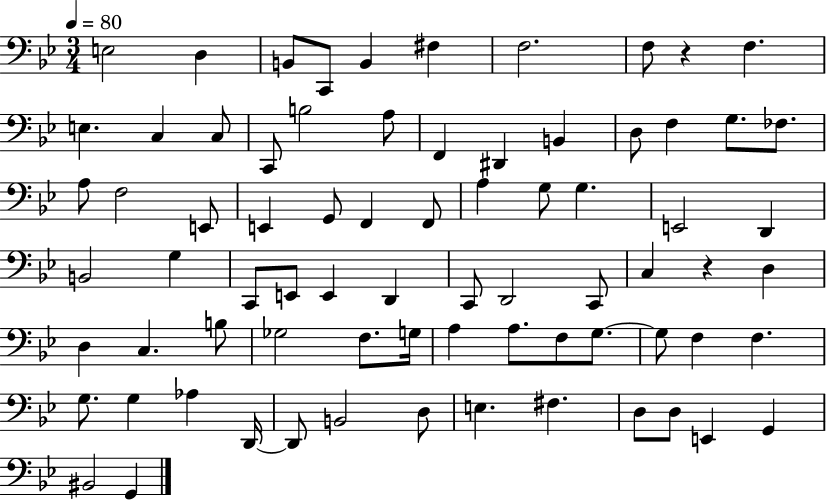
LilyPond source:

{
  \clef bass
  \numericTimeSignature
  \time 3/4
  \key bes \major
  \tempo 4 = 80
  e2 d4 | b,8 c,8 b,4 fis4 | f2. | f8 r4 f4. | \break e4. c4 c8 | c,8 b2 a8 | f,4 dis,4 b,4 | d8 f4 g8. fes8. | \break a8 f2 e,8 | e,4 g,8 f,4 f,8 | a4 g8 g4. | e,2 d,4 | \break b,2 g4 | c,8 e,8 e,4 d,4 | c,8 d,2 c,8 | c4 r4 d4 | \break d4 c4. b8 | ges2 f8. g16 | a4 a8. f8 g8.~ | g8 f4 f4. | \break g8. g4 aes4 d,16~ | d,8 b,2 d8 | e4. fis4. | d8 d8 e,4 g,4 | \break bis,2 g,4 | \bar "|."
}